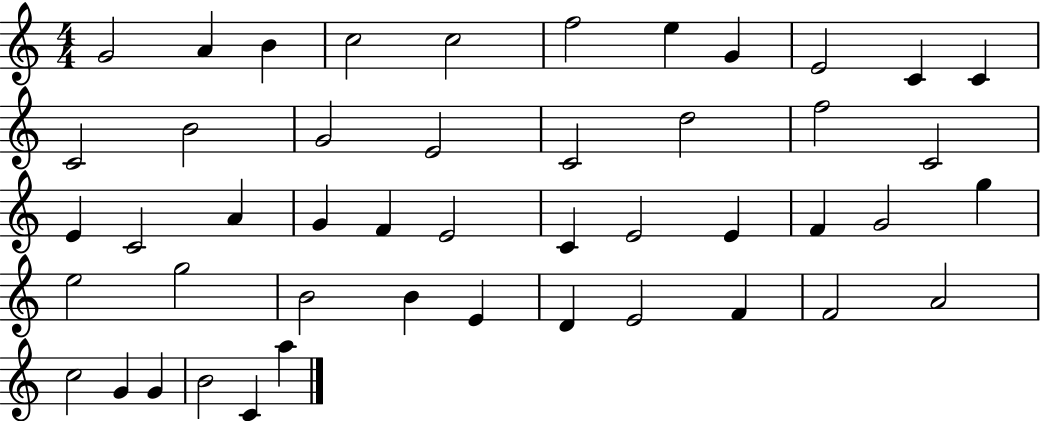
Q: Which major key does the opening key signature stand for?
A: C major